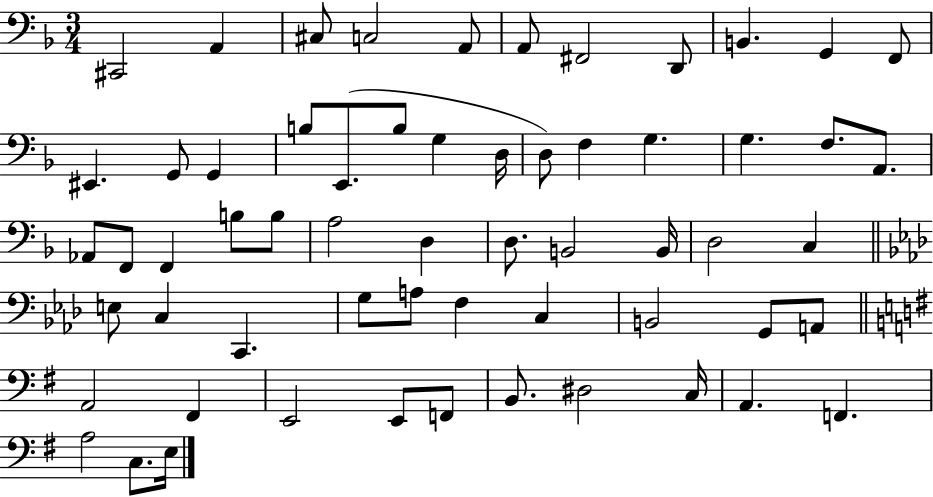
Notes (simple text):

C#2/h A2/q C#3/e C3/h A2/e A2/e F#2/h D2/e B2/q. G2/q F2/e E#2/q. G2/e G2/q B3/e E2/e. B3/e G3/q D3/s D3/e F3/q G3/q. G3/q. F3/e. A2/e. Ab2/e F2/e F2/q B3/e B3/e A3/h D3/q D3/e. B2/h B2/s D3/h C3/q E3/e C3/q C2/q. G3/e A3/e F3/q C3/q B2/h G2/e A2/e A2/h F#2/q E2/h E2/e F2/e B2/e. D#3/h C3/s A2/q. F2/q. A3/h C3/e. E3/s